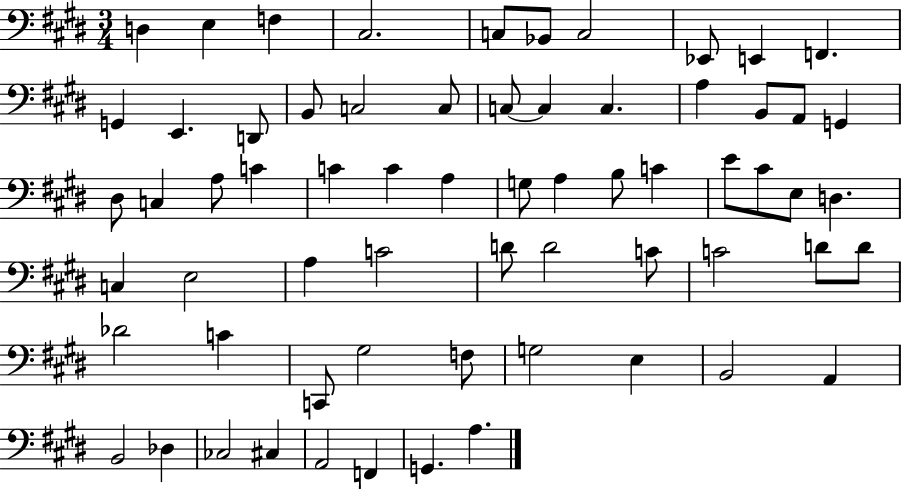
{
  \clef bass
  \numericTimeSignature
  \time 3/4
  \key e \major
  d4 e4 f4 | cis2. | c8 bes,8 c2 | ees,8 e,4 f,4. | \break g,4 e,4. d,8 | b,8 c2 c8 | c8~ c4 c4. | a4 b,8 a,8 g,4 | \break dis8 c4 a8 c'4 | c'4 c'4 a4 | g8 a4 b8 c'4 | e'8 cis'8 e8 d4. | \break c4 e2 | a4 c'2 | d'8 d'2 c'8 | c'2 d'8 d'8 | \break des'2 c'4 | c,8 gis2 f8 | g2 e4 | b,2 a,4 | \break b,2 des4 | ces2 cis4 | a,2 f,4 | g,4. a4. | \break \bar "|."
}